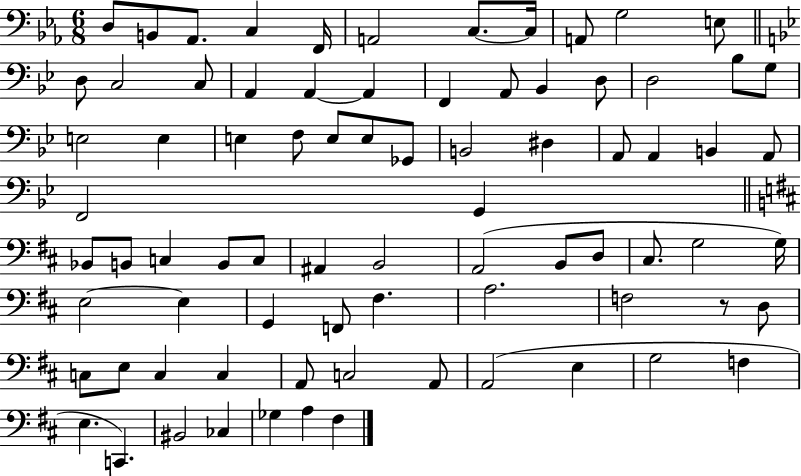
D3/e B2/e Ab2/e. C3/q F2/s A2/h C3/e. C3/s A2/e G3/h E3/e D3/e C3/h C3/e A2/q A2/q A2/q F2/q A2/e Bb2/q D3/e D3/h Bb3/e G3/e E3/h E3/q E3/q F3/e E3/e E3/e Gb2/e B2/h D#3/q A2/e A2/q B2/q A2/e F2/h G2/q Bb2/e B2/e C3/q B2/e C3/e A#2/q B2/h A2/h B2/e D3/e C#3/e. G3/h G3/s E3/h E3/q G2/q F2/e F#3/q. A3/h. F3/h R/e D3/e C3/e E3/e C3/q C3/q A2/e C3/h A2/e A2/h E3/q G3/h F3/q E3/q. C2/q. B#2/h Cb3/q Gb3/q A3/q F#3/q